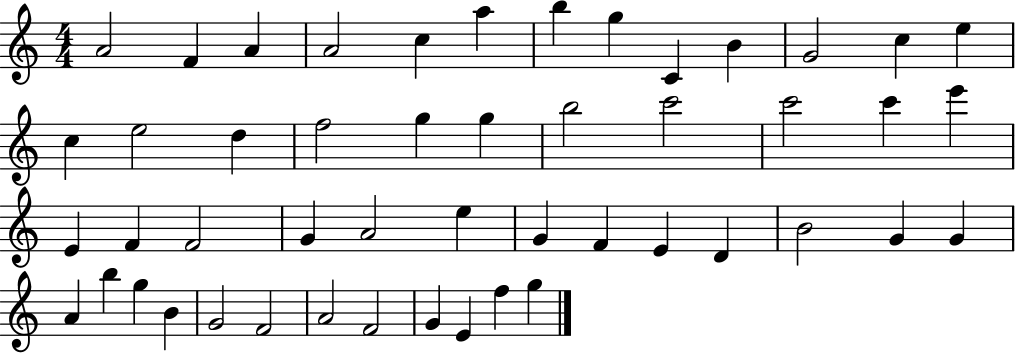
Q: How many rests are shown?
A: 0